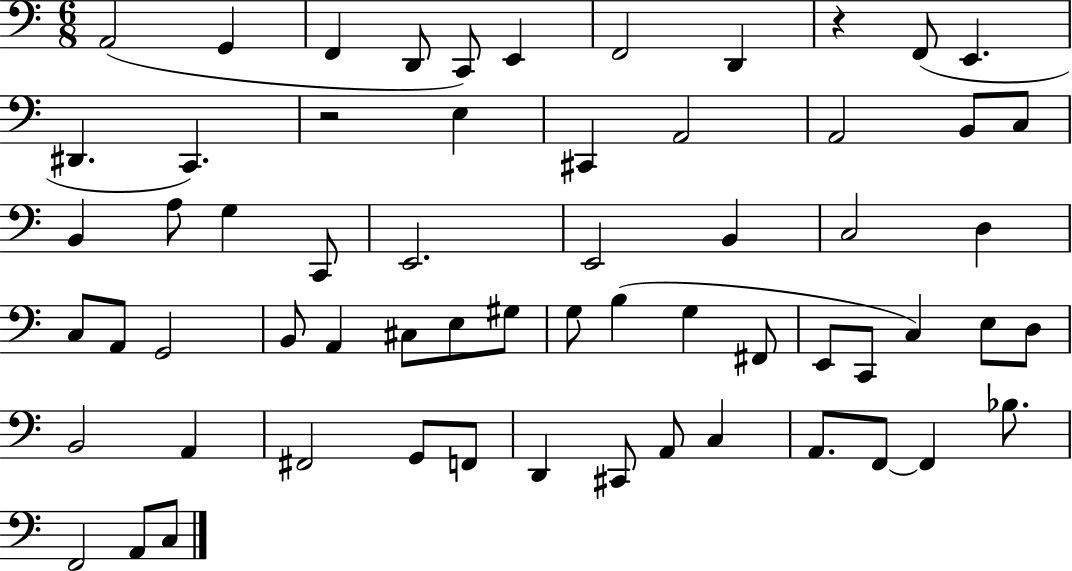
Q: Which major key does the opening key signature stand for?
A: C major